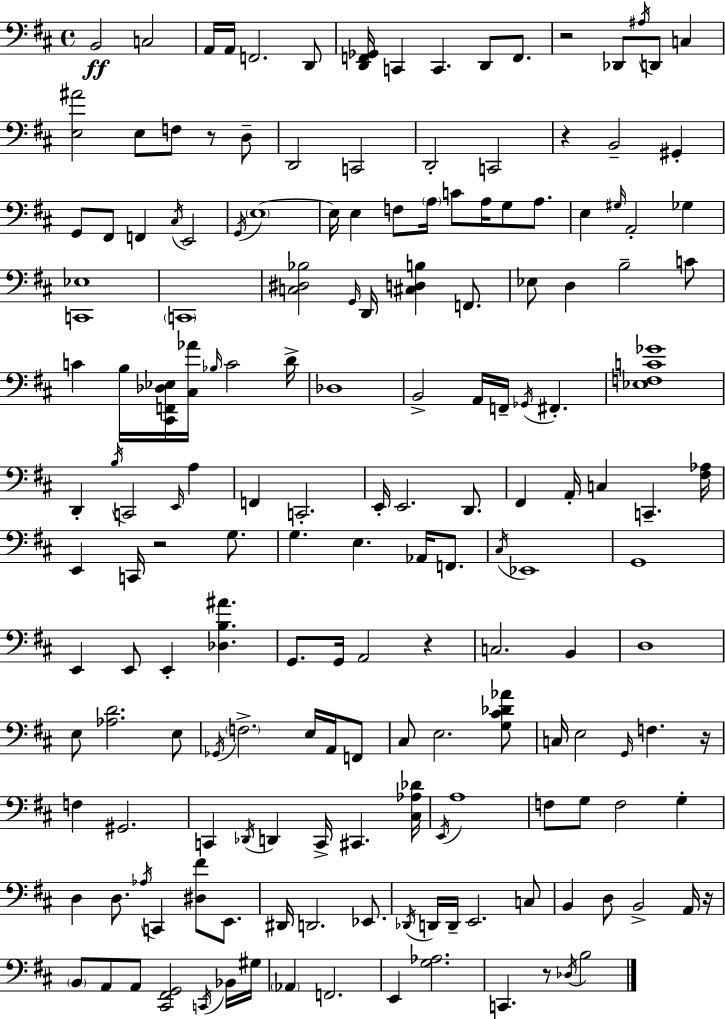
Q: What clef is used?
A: bass